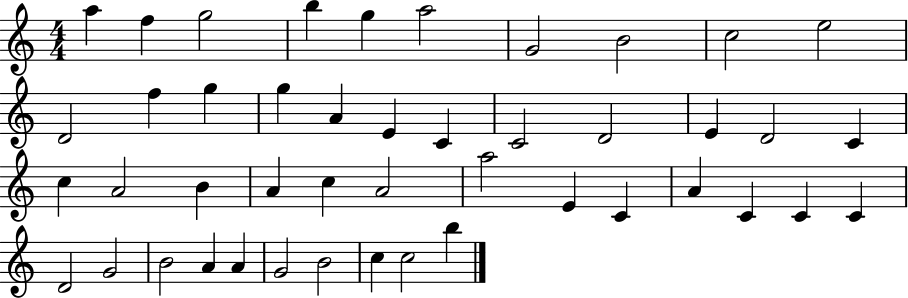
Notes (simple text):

A5/q F5/q G5/h B5/q G5/q A5/h G4/h B4/h C5/h E5/h D4/h F5/q G5/q G5/q A4/q E4/q C4/q C4/h D4/h E4/q D4/h C4/q C5/q A4/h B4/q A4/q C5/q A4/h A5/h E4/q C4/q A4/q C4/q C4/q C4/q D4/h G4/h B4/h A4/q A4/q G4/h B4/h C5/q C5/h B5/q